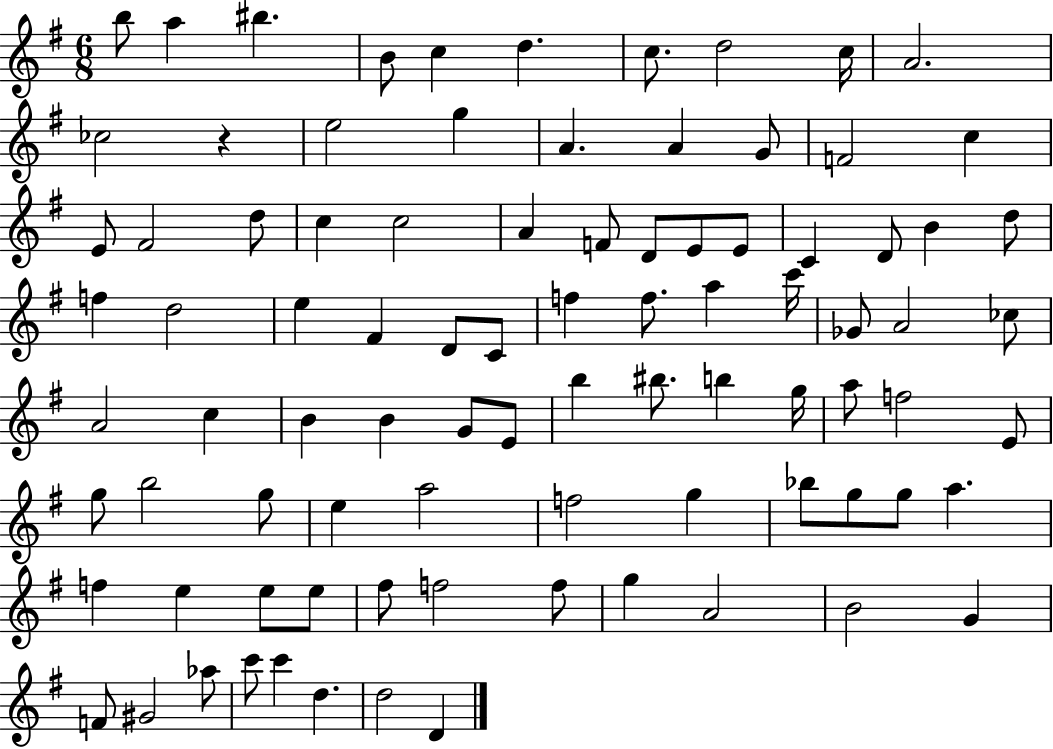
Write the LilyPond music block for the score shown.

{
  \clef treble
  \numericTimeSignature
  \time 6/8
  \key g \major
  b''8 a''4 bis''4. | b'8 c''4 d''4. | c''8. d''2 c''16 | a'2. | \break ces''2 r4 | e''2 g''4 | a'4. a'4 g'8 | f'2 c''4 | \break e'8 fis'2 d''8 | c''4 c''2 | a'4 f'8 d'8 e'8 e'8 | c'4 d'8 b'4 d''8 | \break f''4 d''2 | e''4 fis'4 d'8 c'8 | f''4 f''8. a''4 c'''16 | ges'8 a'2 ces''8 | \break a'2 c''4 | b'4 b'4 g'8 e'8 | b''4 bis''8. b''4 g''16 | a''8 f''2 e'8 | \break g''8 b''2 g''8 | e''4 a''2 | f''2 g''4 | bes''8 g''8 g''8 a''4. | \break f''4 e''4 e''8 e''8 | fis''8 f''2 f''8 | g''4 a'2 | b'2 g'4 | \break f'8 gis'2 aes''8 | c'''8 c'''4 d''4. | d''2 d'4 | \bar "|."
}